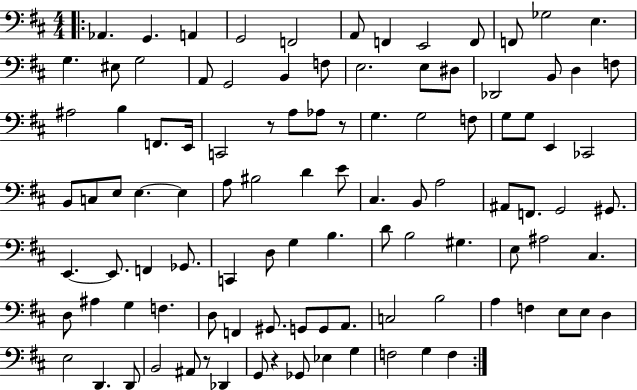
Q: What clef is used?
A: bass